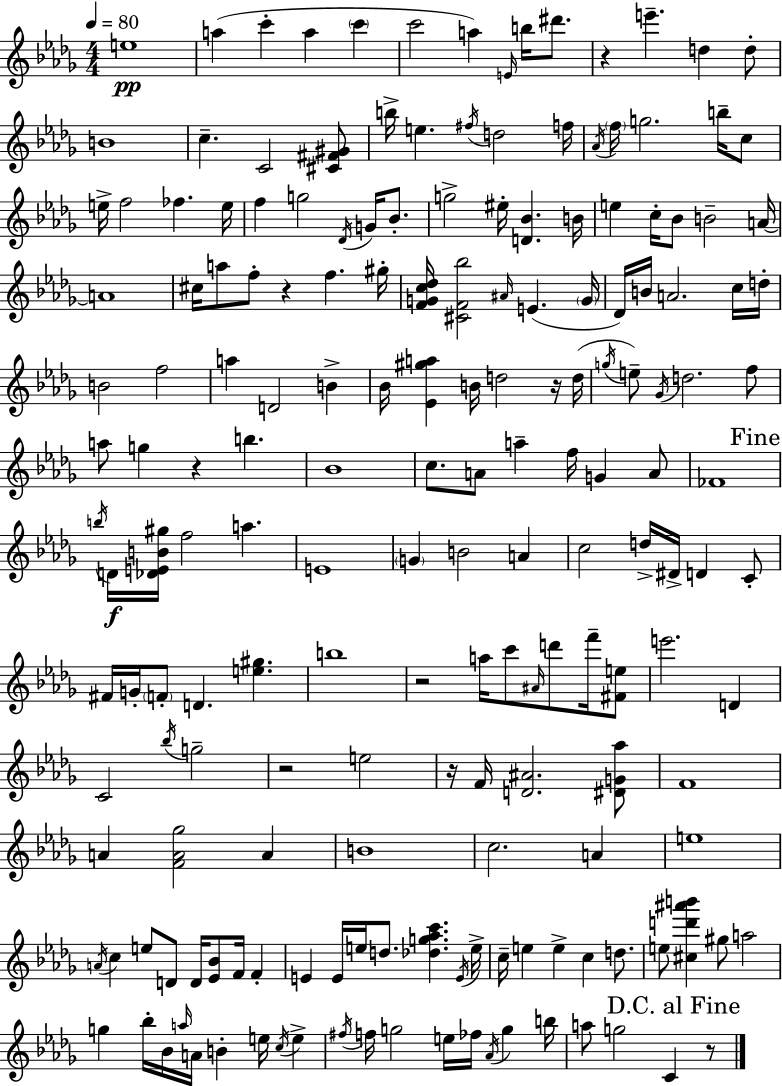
{
  \clef treble
  \numericTimeSignature
  \time 4/4
  \key bes \minor
  \tempo 4 = 80
  e''1\pp | a''4( c'''4-. a''4 \parenthesize c'''4 | c'''2 a''4) \grace { e'16 } b''16 dis'''8. | r4 e'''4.-- d''4 d''8-. | \break b'1 | c''4.-- c'2 <cis' fis' gis'>8 | b''16-> e''4. \acciaccatura { fis''16 } d''2 f''16 | \acciaccatura { aes'16 } \parenthesize f''16 g''2. b''16-- c''8 | \break e''16-> f''2 fes''4. e''16 | f''4 g''2 \acciaccatura { des'16 } g'16 bes'8.-. | g''2-> eis''16-. <d' bes'>4. b'16 | e''4 c''16-. bes'8 b'2-- a'16~ | \break a'1 | cis''16 a''8 f''8-. r4 f''4. gis''16-. | <f' g' c'' des''>16 <cis' f' bes''>2 \grace { ais'16 }( e'4. \parenthesize g'16 | des'16) b'16 a'2. c''16 d''16-. | \break b'2 f''2 | a''4 d'2 b'4-> | bes'16 <ees' gis'' a''>4 b'16 d''2 r16 d''16( | \acciaccatura { g''16 } e''8--) \acciaccatura { ges'16 } d''2. f''8 | \break a''8 g''4 r4 b''4. | bes'1 | c''8. a'8 a''4-- f''16 g'4 a'8 | fes'1 | \break \once \override Score.RehearsalMark.break-visibility = #begin-of-line-invisible \once \override Score.RehearsalMark.self-alignment-X = #RIGHT \mark "Fine" \acciaccatura { b''16 }\f d'16 <des' e' b' gis''>16 f''2 a''4. | e'1 | \parenthesize g'4 b'2 a'4 | c''2 d''16-> dis'16-> d'4 c'8-. | \break fis'16 g'16-. \parenthesize f'8-. d'4. <e'' gis''>4. | b''1 | r2 a''16 c'''8 \grace { ais'16 } d'''8 f'''16-- <fis' e''>8 | e'''2. d'4 | \break c'2 \acciaccatura { bes''16 } g''2-- | r2 e''2 | r16 f'16 <d' ais'>2. <dis' g' aes''>8 | f'1 | \break a'4 <f' a' ges''>2 a'4 | b'1 | c''2. a'4 | e''1 | \break \acciaccatura { a'16 } c''4 e''8 d'8 d'16 <ees' bes'>8 f'16 f'4-. | e'4 e'16 e''16 d''8. <des'' g'' aes'' c'''>4. \acciaccatura { e'16 } e''16-> | c''16-- e''4 e''4-> c''4 d''8. | e''8 <cis'' d''' ais''' b'''>4 gis''8 a''2 | \break g''4 bes''16-. bes'16 \grace { a''16 } a'16 b'4-. e''16 \acciaccatura { c''16 } e''4-> | \acciaccatura { fis''16 } f''16 g''2 e''16 fes''16 \acciaccatura { aes'16 } g''4 b''16 | a''8 g''2 c'4 r8 | \once \override Score.RehearsalMark.break-visibility = #begin-of-line-invisible \once \override Score.RehearsalMark.self-alignment-X = #RIGHT \mark "D.C. al Fine" \bar "|."
}